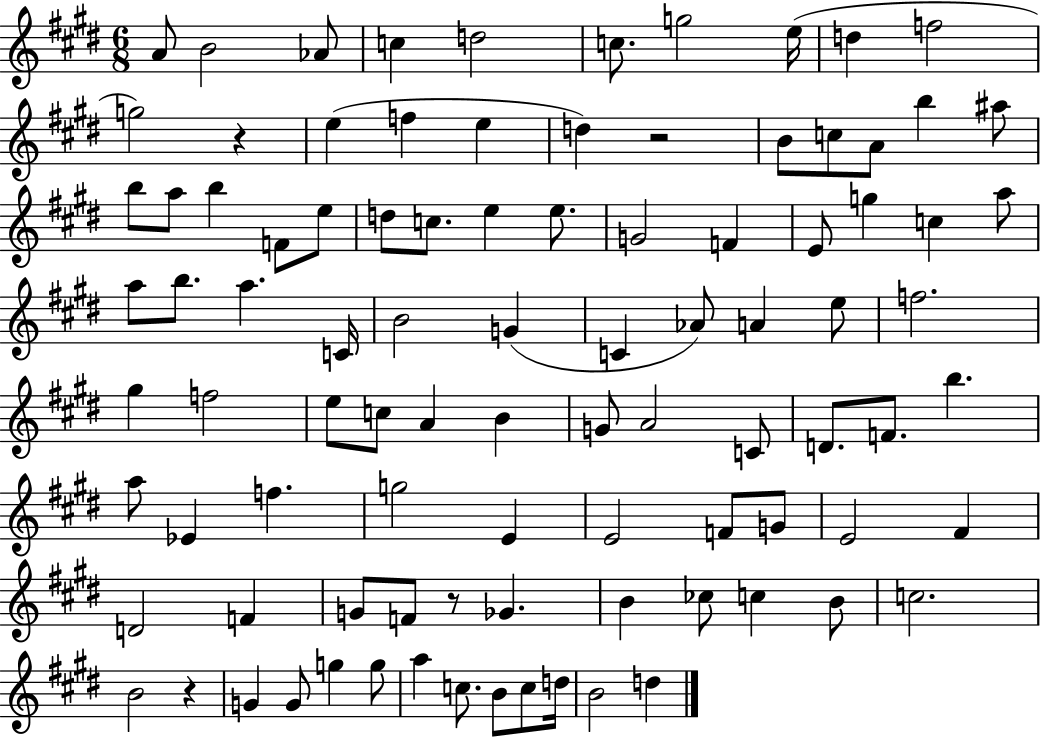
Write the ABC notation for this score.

X:1
T:
M:6/8
L:1/8
K:E
A B4 _A | =c2 =d4 | =c3/2 =g4 (e/2 | =d2 =f4 |
=g4) z2 | (e2 =f2 e2 | =d2) z4 | B =c A b2 ^a |
b a b2 =F e | =d =c3/2 e2 e3/2 | =G4 =F2 | E =g2 =c2 a |
a b3/2 a3 =C/2 | B4 (=G2 | =C2 _A) =A2 e | =f6 |
g2 =f4 | e =c A2 B2 | =G A4 =C | =D3/2 =F3/2 b3 |
a _E2 =f3 | =g4 E2 | E4 =F =G | E4 F2 |
=D4 =F2 | =G =F z _G3 | B2 _c =c2 B | =c6 |
B4 z2 | =G2 =G =g2 =g | a2 =c3/2 B =c =d/2 | B4 =d2 |]